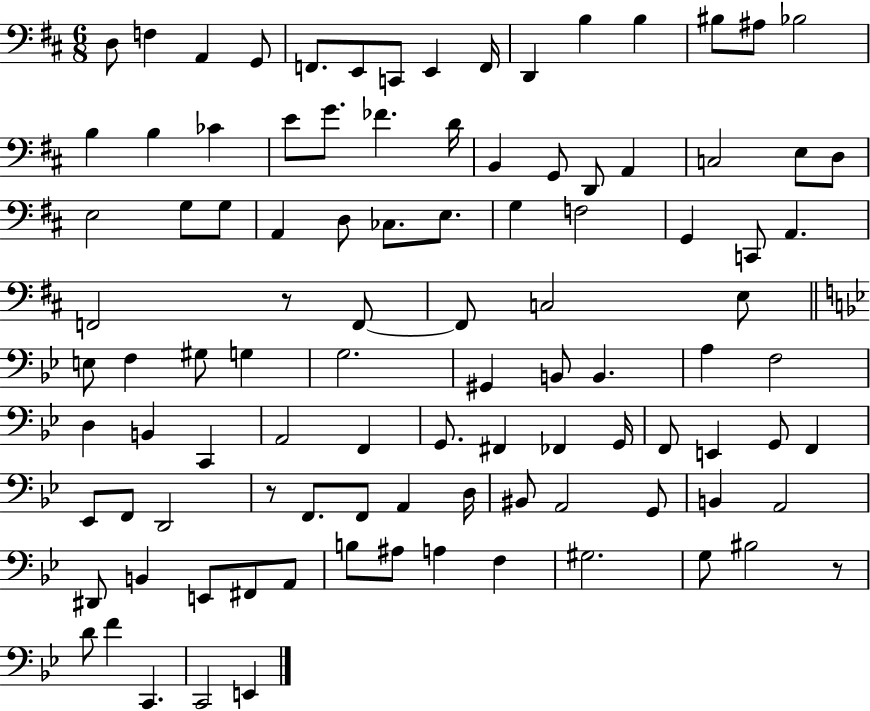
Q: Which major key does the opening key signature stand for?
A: D major